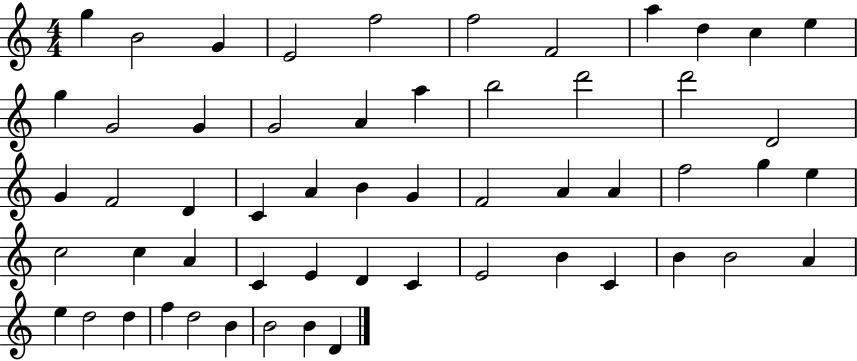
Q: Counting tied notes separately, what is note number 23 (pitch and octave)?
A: F4